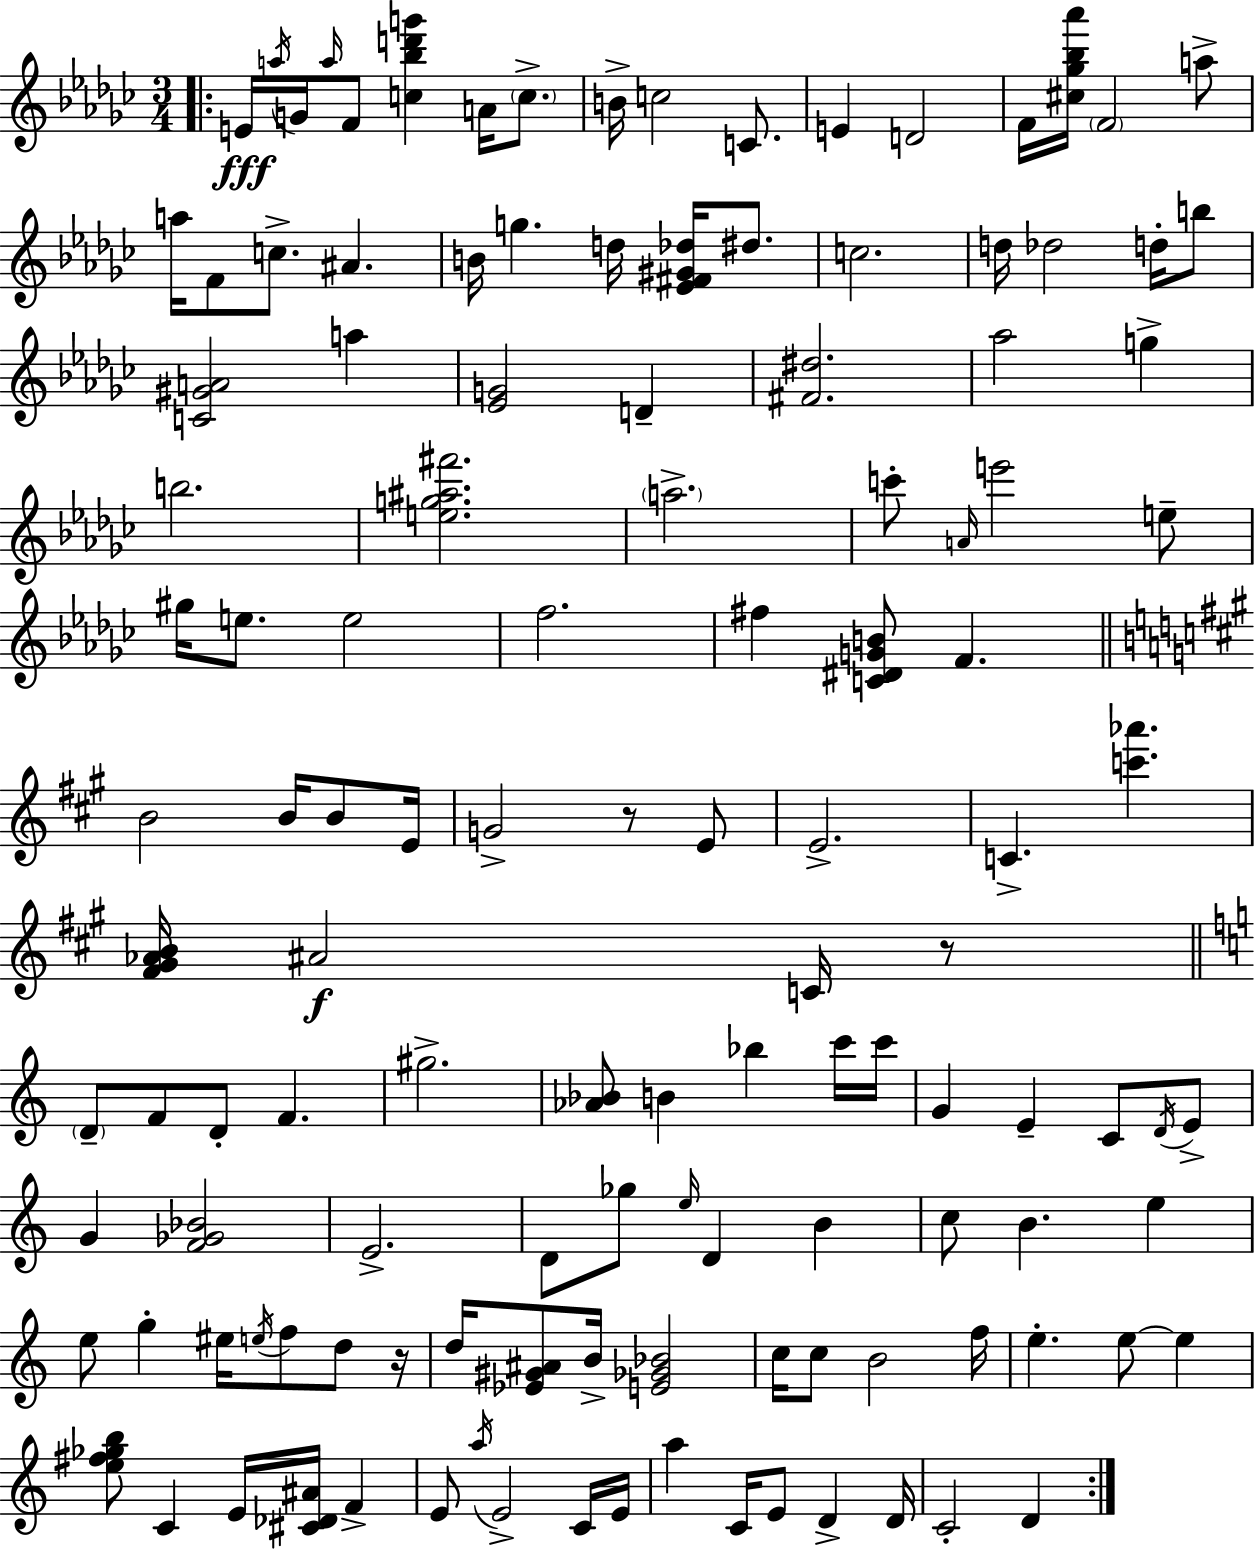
E4/s {A5/s} G4/s {A5/s} F4/e [C5,Bb5,D6,G6]/q A4/s C5/e. B4/s C5/h C4/e. E4/q D4/h F4/s [C#5,Gb5,Bb5,Ab6]/s F4/h A5/e A5/s F4/e C5/e. A#4/q. B4/s G5/q. D5/s [Eb4,F#4,G#4,Db5]/s D#5/e. C5/h. D5/s Db5/h D5/s B5/e [C4,G#4,A4]/h A5/q [Eb4,G4]/h D4/q [F#4,D#5]/h. Ab5/h G5/q B5/h. [E5,G5,A#5,F#6]/h. A5/h. C6/e {A4/s} E6/h E5/e G#5/s E5/e. E5/h F5/h. F#5/q [C4,D#4,G4,B4]/e F4/q. B4/h B4/s B4/e E4/s G4/h R/e E4/e E4/h. C4/q. [C6,Ab6]/q. [F#4,G#4,Ab4,B4]/s A#4/h C4/s R/e D4/e F4/e D4/e F4/q. G#5/h. [Ab4,Bb4]/e B4/q Bb5/q C6/s C6/s G4/q E4/q C4/e {D4/s} E4/e G4/q [F4,Gb4,Bb4]/h E4/h. D4/e Gb5/e {E5/s} D4/q B4/q C5/e B4/q. E5/q E5/e G5/q E#5/s {E5/s} F5/e D5/e R/s D5/s [Eb4,G#4,A#4]/e B4/s [E4,Gb4,Bb4]/h C5/s C5/e B4/h F5/s E5/q. E5/e E5/q [E5,F#5,Gb5,B5]/e C4/q E4/s [C#4,Db4,A#4]/s F4/q E4/e {A5/s} E4/h C4/s E4/s A5/q C4/s E4/e D4/q D4/s C4/h D4/q